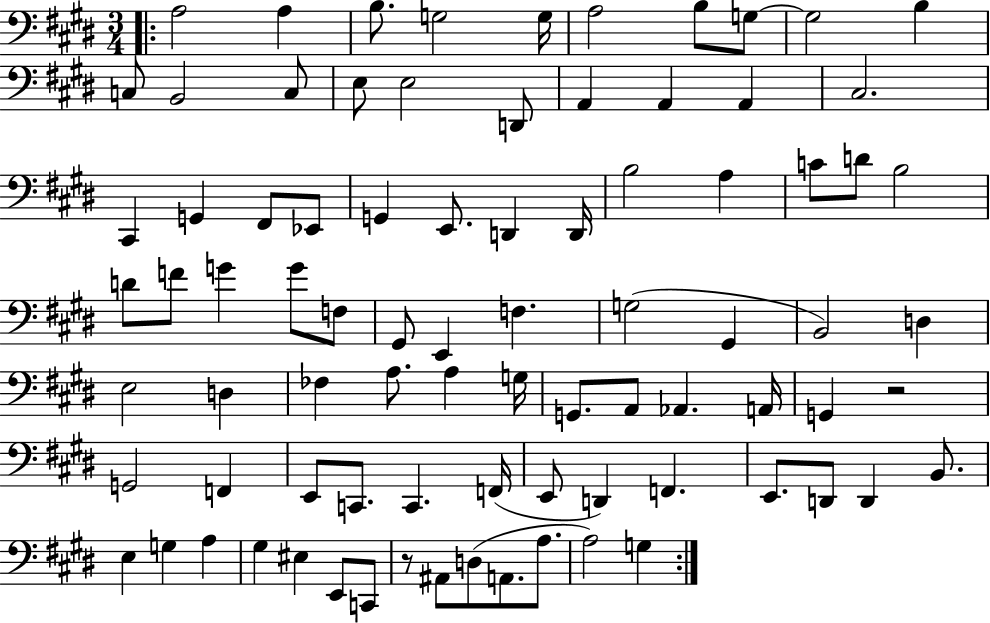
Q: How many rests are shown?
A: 2